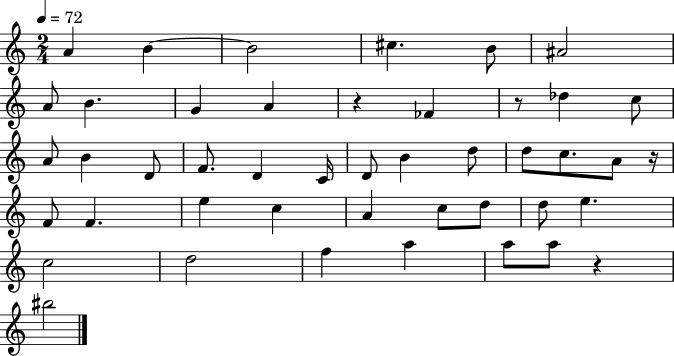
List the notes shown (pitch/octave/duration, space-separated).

A4/q B4/q B4/h C#5/q. B4/e A#4/h A4/e B4/q. G4/q A4/q R/q Fb4/q R/e Db5/q C5/e A4/e B4/q D4/e F4/e. D4/q C4/s D4/e B4/q D5/e D5/e C5/e. A4/e R/s F4/e F4/q. E5/q C5/q A4/q C5/e D5/e D5/e E5/q. C5/h D5/h F5/q A5/q A5/e A5/e R/q B#5/h